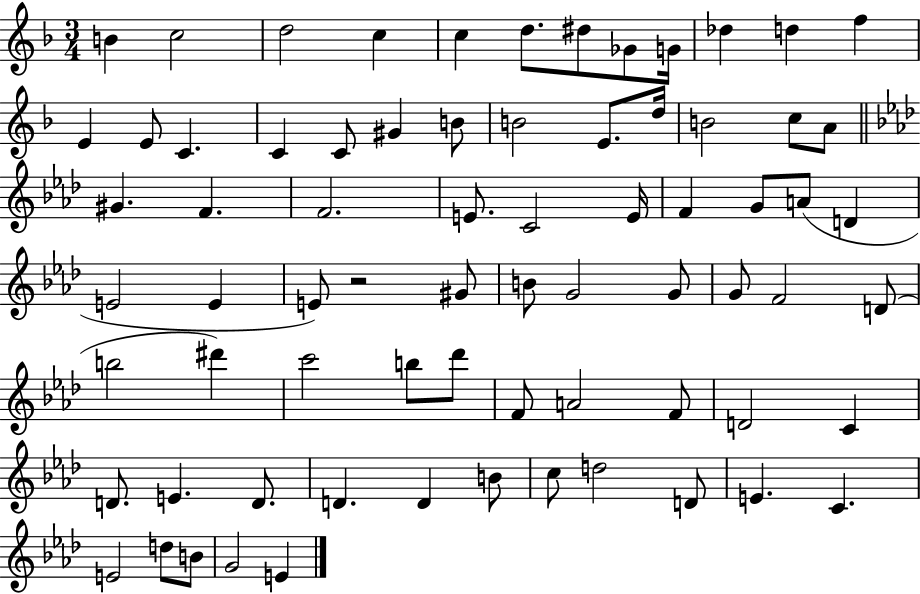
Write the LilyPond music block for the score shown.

{
  \clef treble
  \numericTimeSignature
  \time 3/4
  \key f \major
  b'4 c''2 | d''2 c''4 | c''4 d''8. dis''8 ges'8 g'16 | des''4 d''4 f''4 | \break e'4 e'8 c'4. | c'4 c'8 gis'4 b'8 | b'2 e'8. d''16 | b'2 c''8 a'8 | \break \bar "||" \break \key aes \major gis'4. f'4. | f'2. | e'8. c'2 e'16 | f'4 g'8 a'8( d'4 | \break e'2 e'4 | e'8) r2 gis'8 | b'8 g'2 g'8 | g'8 f'2 d'8( | \break b''2 dis'''4) | c'''2 b''8 des'''8 | f'8 a'2 f'8 | d'2 c'4 | \break d'8. e'4. d'8. | d'4. d'4 b'8 | c''8 d''2 d'8 | e'4. c'4. | \break e'2 d''8 b'8 | g'2 e'4 | \bar "|."
}